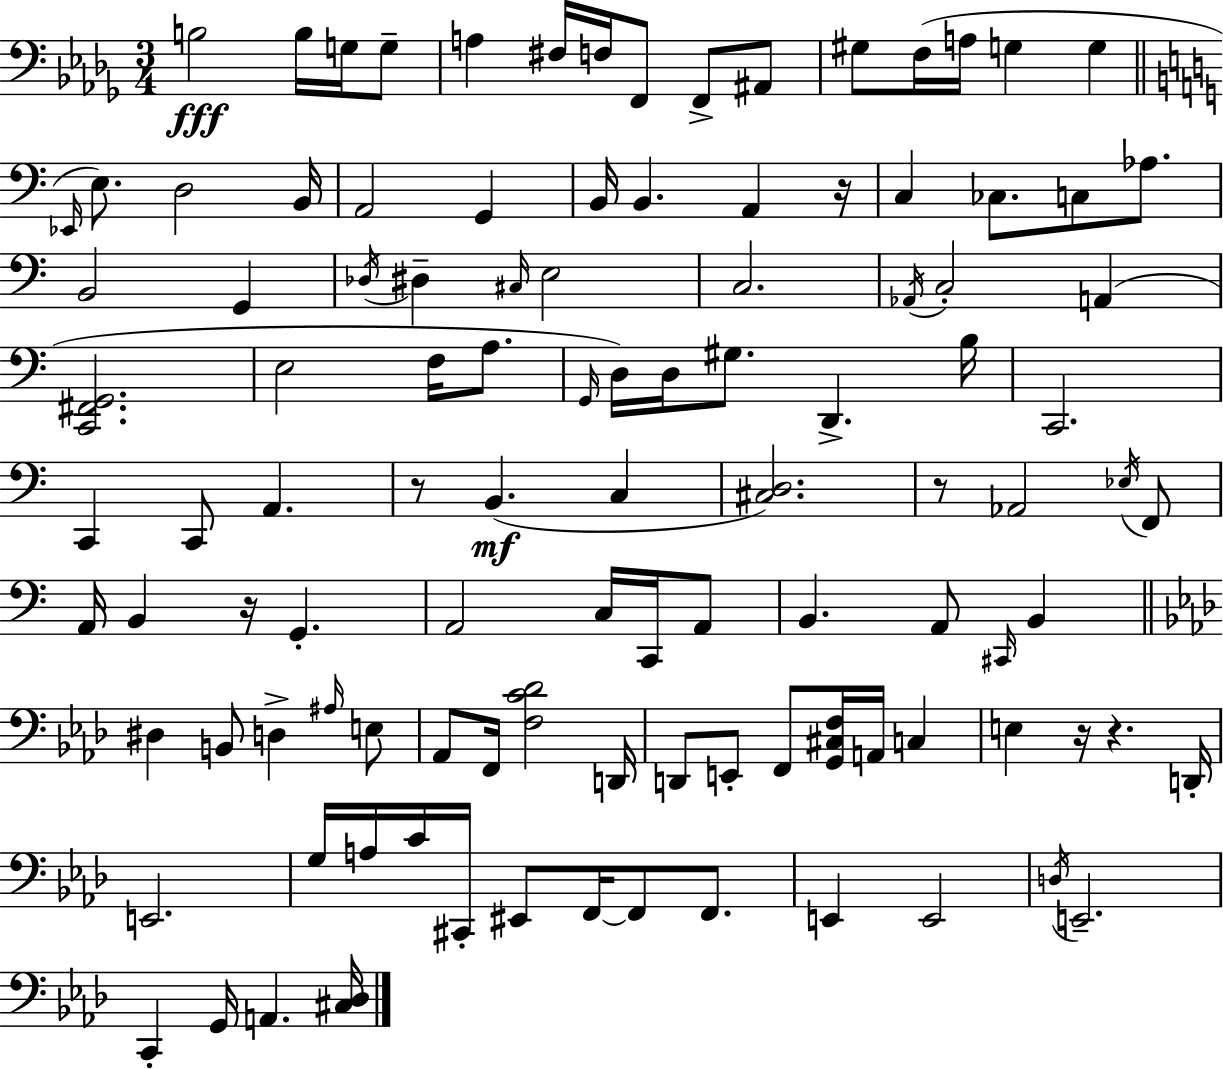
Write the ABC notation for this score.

X:1
T:
M:3/4
L:1/8
K:Bbm clef=bass
!fff!=B,4 =B,/2 =G,/2 !tenuto!=G, | =A,2 ^F,/2 =F,/2 =F,, !accent!=F,, ^A,, | ^G, (F,/2 =A,/2 =G,2 =G,2 ||
K:C clef=bass
{_E,,/2} =E,3/2) D,4 B,,/2 | A,,4 G,,2 | B,,/2 B,,3 A,,2 z/2 | C,2 _C,3/2 =C, _A,3/2 |
B,,4 G,,2 | {/_D,/2} !tenuto!^D,2 {^C,/2} E,4 | C,6 | {/_A,,/2} .C,4 (=A,,2 |
[C,,^F,,G,,]6 | E,4 F,/2 A,3/2 | {G,,/2} D,/2) D,/2 ^G,3/2 !accent!D,,3 B,/2 | C,,6 |
C,,2 C,, A,,3 | z (!mf!B,,3 C,2 | [^C,D,]6) | z _A,,4 {/_E,/2} F,, |
A,,/2 B,,2 z/2 .G,,3 | A,,4 C,/2 C,,/2 A,, | B,,3 A,, {^C,,/2} B,,2 ||
K:Ab clef=bass
^D,2 =B,, !accent!=D,2 {^A,/2} =E, | A,, F,,/2 [F,CD]4 =D,,/2 | =D,, .=E,, F,, [G,,^C,F,]/2 =A,,/2 =C,2 | =E,2 z/2 z3 .=D,,/2 |
=E,,6 | G,/2 =A,/2 C/2 .^C,,/2 ^E,, F,,/2- F,, F,,3/2 | =E,,2 =E,,4 | {/=D,/2} !tenuto!=E,,6 |
.C,,2 G,,/2 =A,,3 [^C,D,]/2 |]